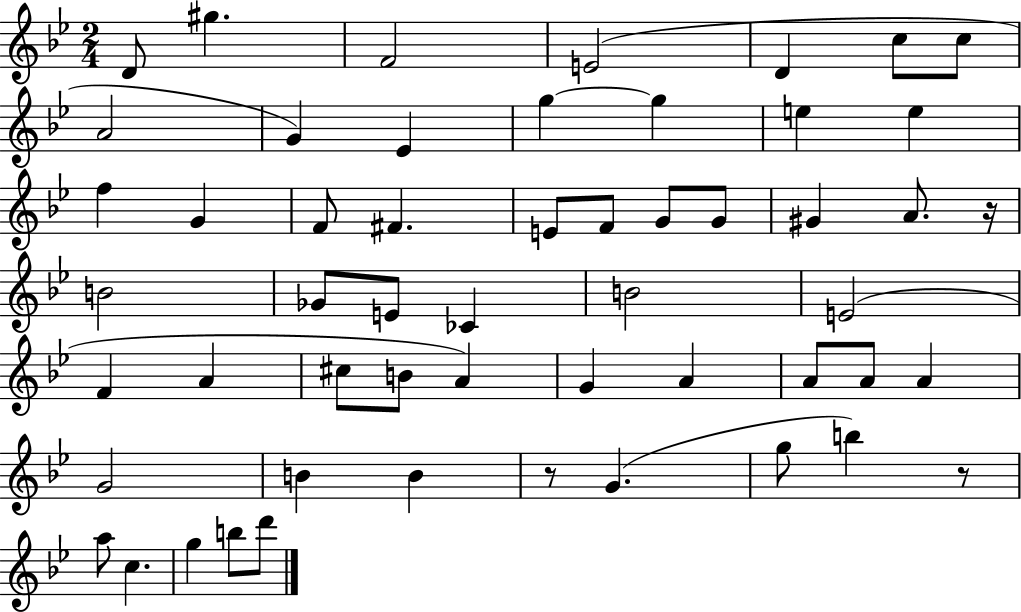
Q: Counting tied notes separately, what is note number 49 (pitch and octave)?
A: G5